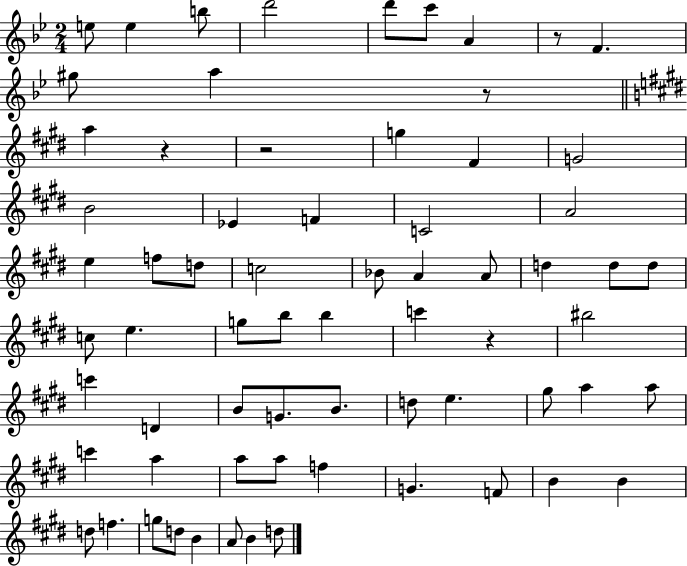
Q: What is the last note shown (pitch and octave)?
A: D5